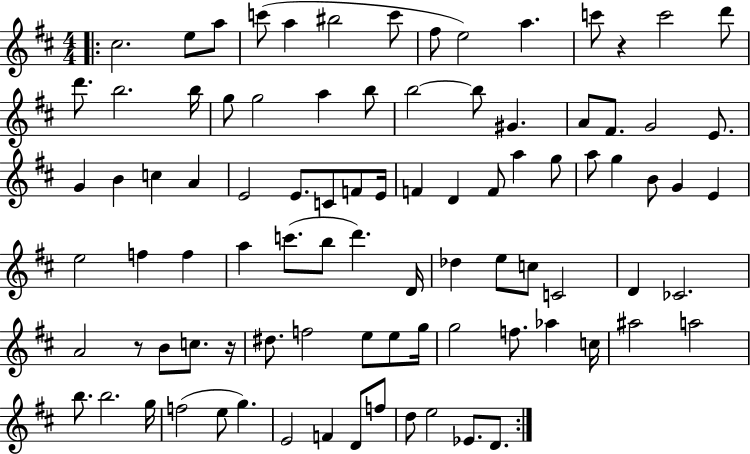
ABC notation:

X:1
T:
M:4/4
L:1/8
K:D
|: c6 e a | (=c' a2 ^b4 =c' | f e4) a3 | =c' z2 =c'4 d' |
d'3/2 b6 b/2 | g g4 a2 b | b4- b ^G3 | A F3/2 G4 E3/2 |
G2 B2 =c2 A2 | E4 E3/2 =C =F E/2 | =F2 D2 =F a2 g | a g2 B G2 E2 |
e4 =f2 =f2 | a2 (=c'3/2 b d'3) D/2 | _d2 e =c =C4 | D2 _C6 |
A4 z B =c3/2 z/2 | ^d3/2 =f4 e e g/2 | g4 =f3/2 _a2 =c/2 | ^a4 =a4 |
b3/2 b6 g/2 | (=f4 e g3) | E4 =F2 D =f | d e4 _E3/2 D3/2 :|